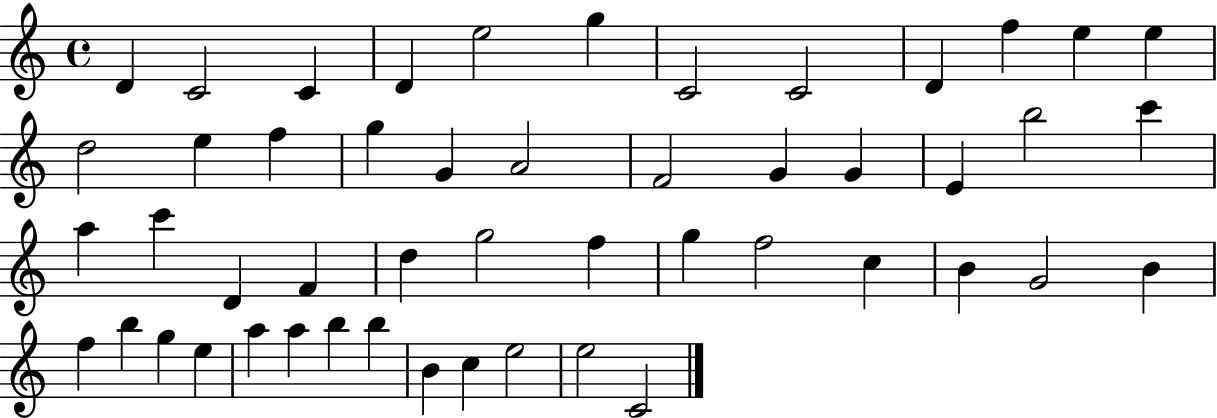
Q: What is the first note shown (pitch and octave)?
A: D4